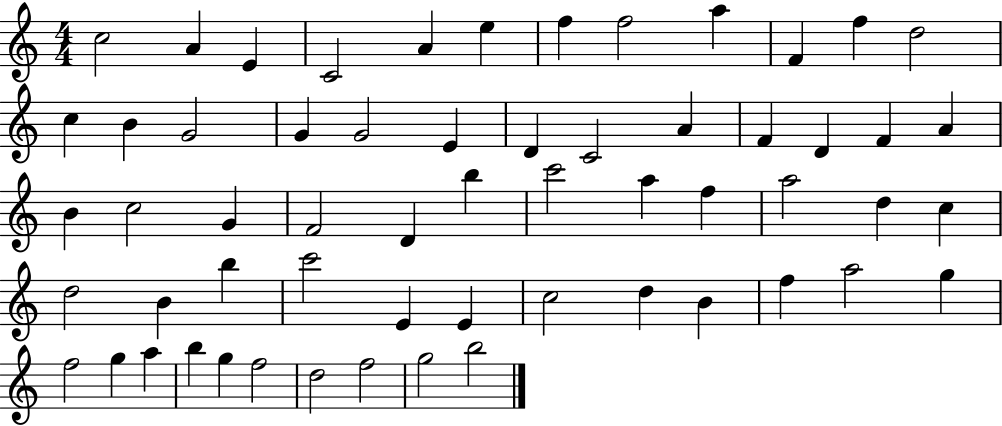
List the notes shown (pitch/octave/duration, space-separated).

C5/h A4/q E4/q C4/h A4/q E5/q F5/q F5/h A5/q F4/q F5/q D5/h C5/q B4/q G4/h G4/q G4/h E4/q D4/q C4/h A4/q F4/q D4/q F4/q A4/q B4/q C5/h G4/q F4/h D4/q B5/q C6/h A5/q F5/q A5/h D5/q C5/q D5/h B4/q B5/q C6/h E4/q E4/q C5/h D5/q B4/q F5/q A5/h G5/q F5/h G5/q A5/q B5/q G5/q F5/h D5/h F5/h G5/h B5/h